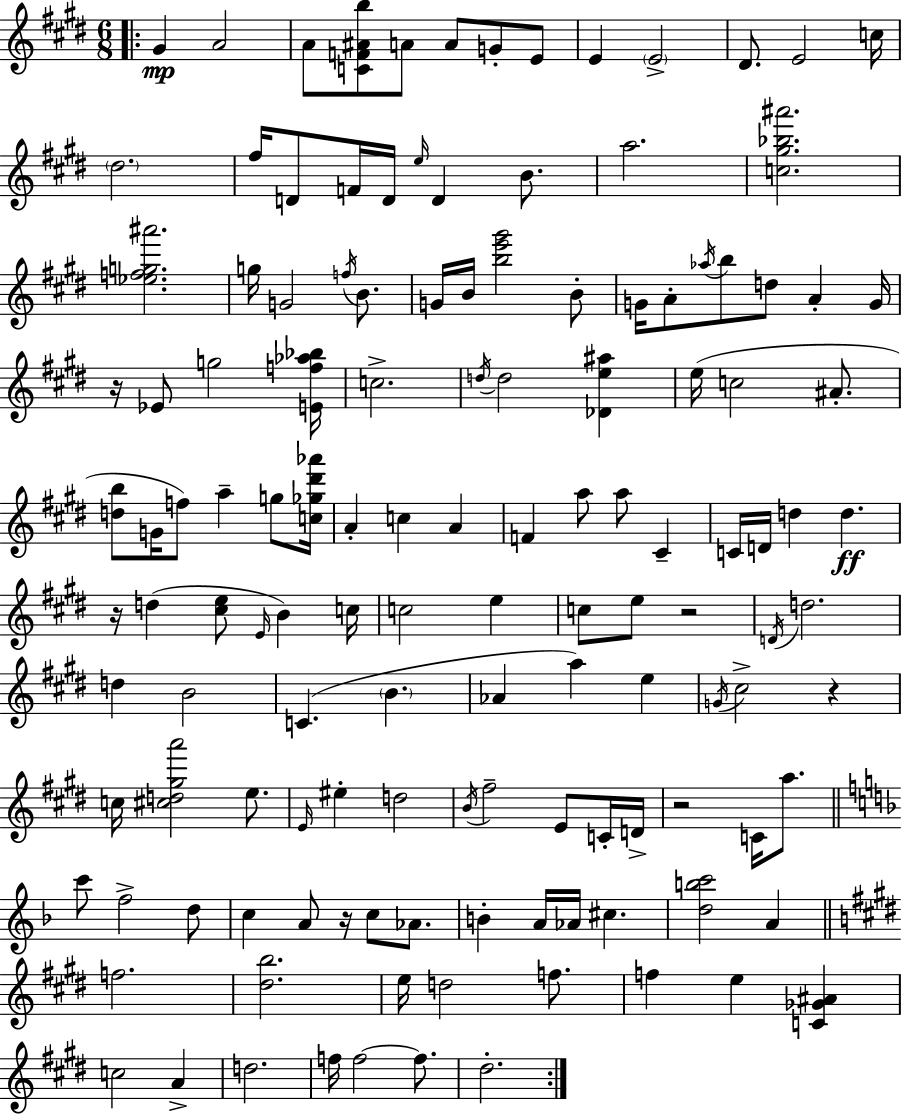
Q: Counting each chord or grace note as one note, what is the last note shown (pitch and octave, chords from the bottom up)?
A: D#5